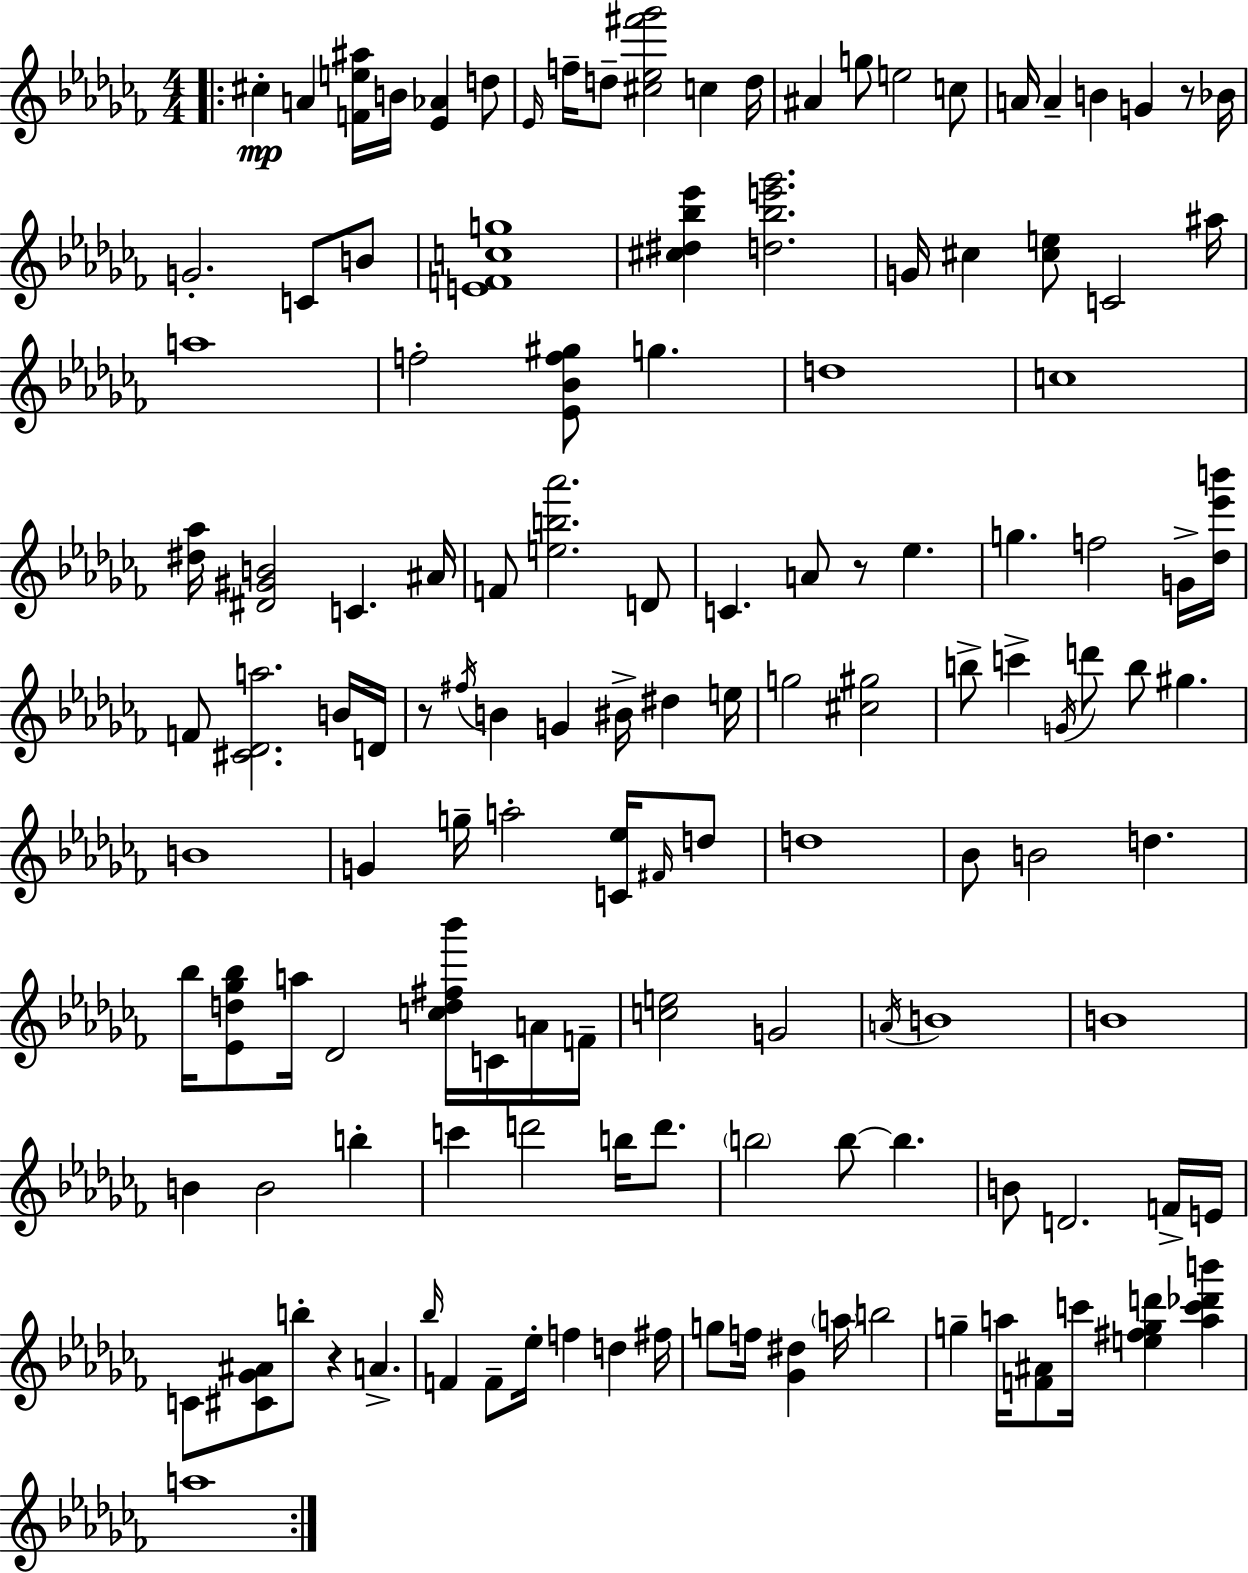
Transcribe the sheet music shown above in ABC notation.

X:1
T:
M:4/4
L:1/8
K:Abm
|: !mp!.^c2 =A2 [=F=e^a]/2 =B/2 [_E_A]2 =d | {E/2} !tenuto!=f/2 !tenuto!=d [^ce^f'g']4 =c2 =d/2 | ^A2 =g =e4 =c | =A/2 !tenuto!=A2 =B2 =G2 z _B/2 |
.=G6 =C =B | [=E=F=c=g]8 | [^c^dbe']2 [=db=e'g']6 | =G/2 ^c2 [^c=e] =C4 ^a/2 |
=a8 | .=f4 [EB=f^g] =g3 | =d8 | =c8 |
[^da]/2 [^D^G=B]4 =C3 ^A/2 | =F [=e=ba']6 =D | =C3 =A z e3 | =g3 =f4 !accent!=G/2 [de'=b']/2 |
=F [^CD=a]6 =B/2 =D/2 | z {/^f/2} =B2 =G2 !accent!^B/2 ^d2 =e/2 | =g4 [^c^g]4 | !accent!=b !accent!=c'2 {/=G/2} =d' =b ^g3 |
=B8 | =G2 !tenuto!=g/2 .=a4 [=Ce]/2 {^F/2} =d | =d8 | B =B4 =d3 |
b/2 [E=dgb] =a/2 _D4 [=c=d^fb']/2 =C/2 =A/2 !tenuto!=F/2 | [=c=e]4 =G4 | {/=A/2} =B8 | =B8 |
=B2 =B4 .=b2 | =c'2 =d'4 =b/2 =d'3/2 | =b4 =b- =b3 | =B =D6 !accent!=F/2 =E/2 |
=C [^CG^A] .=b z2 !accent!=A3 | {b/2} =F2 !tenuto!=F .e/2 =f2 =d2 ^f/2 | =g =f/2 [_G^d]2 =a/2 =b4 | !tenuto!=g2 =a/2 [=F^A] =c'/2 [=e^f=g=d']2 [=a=c'_d'=b']2 |
=a8 :|